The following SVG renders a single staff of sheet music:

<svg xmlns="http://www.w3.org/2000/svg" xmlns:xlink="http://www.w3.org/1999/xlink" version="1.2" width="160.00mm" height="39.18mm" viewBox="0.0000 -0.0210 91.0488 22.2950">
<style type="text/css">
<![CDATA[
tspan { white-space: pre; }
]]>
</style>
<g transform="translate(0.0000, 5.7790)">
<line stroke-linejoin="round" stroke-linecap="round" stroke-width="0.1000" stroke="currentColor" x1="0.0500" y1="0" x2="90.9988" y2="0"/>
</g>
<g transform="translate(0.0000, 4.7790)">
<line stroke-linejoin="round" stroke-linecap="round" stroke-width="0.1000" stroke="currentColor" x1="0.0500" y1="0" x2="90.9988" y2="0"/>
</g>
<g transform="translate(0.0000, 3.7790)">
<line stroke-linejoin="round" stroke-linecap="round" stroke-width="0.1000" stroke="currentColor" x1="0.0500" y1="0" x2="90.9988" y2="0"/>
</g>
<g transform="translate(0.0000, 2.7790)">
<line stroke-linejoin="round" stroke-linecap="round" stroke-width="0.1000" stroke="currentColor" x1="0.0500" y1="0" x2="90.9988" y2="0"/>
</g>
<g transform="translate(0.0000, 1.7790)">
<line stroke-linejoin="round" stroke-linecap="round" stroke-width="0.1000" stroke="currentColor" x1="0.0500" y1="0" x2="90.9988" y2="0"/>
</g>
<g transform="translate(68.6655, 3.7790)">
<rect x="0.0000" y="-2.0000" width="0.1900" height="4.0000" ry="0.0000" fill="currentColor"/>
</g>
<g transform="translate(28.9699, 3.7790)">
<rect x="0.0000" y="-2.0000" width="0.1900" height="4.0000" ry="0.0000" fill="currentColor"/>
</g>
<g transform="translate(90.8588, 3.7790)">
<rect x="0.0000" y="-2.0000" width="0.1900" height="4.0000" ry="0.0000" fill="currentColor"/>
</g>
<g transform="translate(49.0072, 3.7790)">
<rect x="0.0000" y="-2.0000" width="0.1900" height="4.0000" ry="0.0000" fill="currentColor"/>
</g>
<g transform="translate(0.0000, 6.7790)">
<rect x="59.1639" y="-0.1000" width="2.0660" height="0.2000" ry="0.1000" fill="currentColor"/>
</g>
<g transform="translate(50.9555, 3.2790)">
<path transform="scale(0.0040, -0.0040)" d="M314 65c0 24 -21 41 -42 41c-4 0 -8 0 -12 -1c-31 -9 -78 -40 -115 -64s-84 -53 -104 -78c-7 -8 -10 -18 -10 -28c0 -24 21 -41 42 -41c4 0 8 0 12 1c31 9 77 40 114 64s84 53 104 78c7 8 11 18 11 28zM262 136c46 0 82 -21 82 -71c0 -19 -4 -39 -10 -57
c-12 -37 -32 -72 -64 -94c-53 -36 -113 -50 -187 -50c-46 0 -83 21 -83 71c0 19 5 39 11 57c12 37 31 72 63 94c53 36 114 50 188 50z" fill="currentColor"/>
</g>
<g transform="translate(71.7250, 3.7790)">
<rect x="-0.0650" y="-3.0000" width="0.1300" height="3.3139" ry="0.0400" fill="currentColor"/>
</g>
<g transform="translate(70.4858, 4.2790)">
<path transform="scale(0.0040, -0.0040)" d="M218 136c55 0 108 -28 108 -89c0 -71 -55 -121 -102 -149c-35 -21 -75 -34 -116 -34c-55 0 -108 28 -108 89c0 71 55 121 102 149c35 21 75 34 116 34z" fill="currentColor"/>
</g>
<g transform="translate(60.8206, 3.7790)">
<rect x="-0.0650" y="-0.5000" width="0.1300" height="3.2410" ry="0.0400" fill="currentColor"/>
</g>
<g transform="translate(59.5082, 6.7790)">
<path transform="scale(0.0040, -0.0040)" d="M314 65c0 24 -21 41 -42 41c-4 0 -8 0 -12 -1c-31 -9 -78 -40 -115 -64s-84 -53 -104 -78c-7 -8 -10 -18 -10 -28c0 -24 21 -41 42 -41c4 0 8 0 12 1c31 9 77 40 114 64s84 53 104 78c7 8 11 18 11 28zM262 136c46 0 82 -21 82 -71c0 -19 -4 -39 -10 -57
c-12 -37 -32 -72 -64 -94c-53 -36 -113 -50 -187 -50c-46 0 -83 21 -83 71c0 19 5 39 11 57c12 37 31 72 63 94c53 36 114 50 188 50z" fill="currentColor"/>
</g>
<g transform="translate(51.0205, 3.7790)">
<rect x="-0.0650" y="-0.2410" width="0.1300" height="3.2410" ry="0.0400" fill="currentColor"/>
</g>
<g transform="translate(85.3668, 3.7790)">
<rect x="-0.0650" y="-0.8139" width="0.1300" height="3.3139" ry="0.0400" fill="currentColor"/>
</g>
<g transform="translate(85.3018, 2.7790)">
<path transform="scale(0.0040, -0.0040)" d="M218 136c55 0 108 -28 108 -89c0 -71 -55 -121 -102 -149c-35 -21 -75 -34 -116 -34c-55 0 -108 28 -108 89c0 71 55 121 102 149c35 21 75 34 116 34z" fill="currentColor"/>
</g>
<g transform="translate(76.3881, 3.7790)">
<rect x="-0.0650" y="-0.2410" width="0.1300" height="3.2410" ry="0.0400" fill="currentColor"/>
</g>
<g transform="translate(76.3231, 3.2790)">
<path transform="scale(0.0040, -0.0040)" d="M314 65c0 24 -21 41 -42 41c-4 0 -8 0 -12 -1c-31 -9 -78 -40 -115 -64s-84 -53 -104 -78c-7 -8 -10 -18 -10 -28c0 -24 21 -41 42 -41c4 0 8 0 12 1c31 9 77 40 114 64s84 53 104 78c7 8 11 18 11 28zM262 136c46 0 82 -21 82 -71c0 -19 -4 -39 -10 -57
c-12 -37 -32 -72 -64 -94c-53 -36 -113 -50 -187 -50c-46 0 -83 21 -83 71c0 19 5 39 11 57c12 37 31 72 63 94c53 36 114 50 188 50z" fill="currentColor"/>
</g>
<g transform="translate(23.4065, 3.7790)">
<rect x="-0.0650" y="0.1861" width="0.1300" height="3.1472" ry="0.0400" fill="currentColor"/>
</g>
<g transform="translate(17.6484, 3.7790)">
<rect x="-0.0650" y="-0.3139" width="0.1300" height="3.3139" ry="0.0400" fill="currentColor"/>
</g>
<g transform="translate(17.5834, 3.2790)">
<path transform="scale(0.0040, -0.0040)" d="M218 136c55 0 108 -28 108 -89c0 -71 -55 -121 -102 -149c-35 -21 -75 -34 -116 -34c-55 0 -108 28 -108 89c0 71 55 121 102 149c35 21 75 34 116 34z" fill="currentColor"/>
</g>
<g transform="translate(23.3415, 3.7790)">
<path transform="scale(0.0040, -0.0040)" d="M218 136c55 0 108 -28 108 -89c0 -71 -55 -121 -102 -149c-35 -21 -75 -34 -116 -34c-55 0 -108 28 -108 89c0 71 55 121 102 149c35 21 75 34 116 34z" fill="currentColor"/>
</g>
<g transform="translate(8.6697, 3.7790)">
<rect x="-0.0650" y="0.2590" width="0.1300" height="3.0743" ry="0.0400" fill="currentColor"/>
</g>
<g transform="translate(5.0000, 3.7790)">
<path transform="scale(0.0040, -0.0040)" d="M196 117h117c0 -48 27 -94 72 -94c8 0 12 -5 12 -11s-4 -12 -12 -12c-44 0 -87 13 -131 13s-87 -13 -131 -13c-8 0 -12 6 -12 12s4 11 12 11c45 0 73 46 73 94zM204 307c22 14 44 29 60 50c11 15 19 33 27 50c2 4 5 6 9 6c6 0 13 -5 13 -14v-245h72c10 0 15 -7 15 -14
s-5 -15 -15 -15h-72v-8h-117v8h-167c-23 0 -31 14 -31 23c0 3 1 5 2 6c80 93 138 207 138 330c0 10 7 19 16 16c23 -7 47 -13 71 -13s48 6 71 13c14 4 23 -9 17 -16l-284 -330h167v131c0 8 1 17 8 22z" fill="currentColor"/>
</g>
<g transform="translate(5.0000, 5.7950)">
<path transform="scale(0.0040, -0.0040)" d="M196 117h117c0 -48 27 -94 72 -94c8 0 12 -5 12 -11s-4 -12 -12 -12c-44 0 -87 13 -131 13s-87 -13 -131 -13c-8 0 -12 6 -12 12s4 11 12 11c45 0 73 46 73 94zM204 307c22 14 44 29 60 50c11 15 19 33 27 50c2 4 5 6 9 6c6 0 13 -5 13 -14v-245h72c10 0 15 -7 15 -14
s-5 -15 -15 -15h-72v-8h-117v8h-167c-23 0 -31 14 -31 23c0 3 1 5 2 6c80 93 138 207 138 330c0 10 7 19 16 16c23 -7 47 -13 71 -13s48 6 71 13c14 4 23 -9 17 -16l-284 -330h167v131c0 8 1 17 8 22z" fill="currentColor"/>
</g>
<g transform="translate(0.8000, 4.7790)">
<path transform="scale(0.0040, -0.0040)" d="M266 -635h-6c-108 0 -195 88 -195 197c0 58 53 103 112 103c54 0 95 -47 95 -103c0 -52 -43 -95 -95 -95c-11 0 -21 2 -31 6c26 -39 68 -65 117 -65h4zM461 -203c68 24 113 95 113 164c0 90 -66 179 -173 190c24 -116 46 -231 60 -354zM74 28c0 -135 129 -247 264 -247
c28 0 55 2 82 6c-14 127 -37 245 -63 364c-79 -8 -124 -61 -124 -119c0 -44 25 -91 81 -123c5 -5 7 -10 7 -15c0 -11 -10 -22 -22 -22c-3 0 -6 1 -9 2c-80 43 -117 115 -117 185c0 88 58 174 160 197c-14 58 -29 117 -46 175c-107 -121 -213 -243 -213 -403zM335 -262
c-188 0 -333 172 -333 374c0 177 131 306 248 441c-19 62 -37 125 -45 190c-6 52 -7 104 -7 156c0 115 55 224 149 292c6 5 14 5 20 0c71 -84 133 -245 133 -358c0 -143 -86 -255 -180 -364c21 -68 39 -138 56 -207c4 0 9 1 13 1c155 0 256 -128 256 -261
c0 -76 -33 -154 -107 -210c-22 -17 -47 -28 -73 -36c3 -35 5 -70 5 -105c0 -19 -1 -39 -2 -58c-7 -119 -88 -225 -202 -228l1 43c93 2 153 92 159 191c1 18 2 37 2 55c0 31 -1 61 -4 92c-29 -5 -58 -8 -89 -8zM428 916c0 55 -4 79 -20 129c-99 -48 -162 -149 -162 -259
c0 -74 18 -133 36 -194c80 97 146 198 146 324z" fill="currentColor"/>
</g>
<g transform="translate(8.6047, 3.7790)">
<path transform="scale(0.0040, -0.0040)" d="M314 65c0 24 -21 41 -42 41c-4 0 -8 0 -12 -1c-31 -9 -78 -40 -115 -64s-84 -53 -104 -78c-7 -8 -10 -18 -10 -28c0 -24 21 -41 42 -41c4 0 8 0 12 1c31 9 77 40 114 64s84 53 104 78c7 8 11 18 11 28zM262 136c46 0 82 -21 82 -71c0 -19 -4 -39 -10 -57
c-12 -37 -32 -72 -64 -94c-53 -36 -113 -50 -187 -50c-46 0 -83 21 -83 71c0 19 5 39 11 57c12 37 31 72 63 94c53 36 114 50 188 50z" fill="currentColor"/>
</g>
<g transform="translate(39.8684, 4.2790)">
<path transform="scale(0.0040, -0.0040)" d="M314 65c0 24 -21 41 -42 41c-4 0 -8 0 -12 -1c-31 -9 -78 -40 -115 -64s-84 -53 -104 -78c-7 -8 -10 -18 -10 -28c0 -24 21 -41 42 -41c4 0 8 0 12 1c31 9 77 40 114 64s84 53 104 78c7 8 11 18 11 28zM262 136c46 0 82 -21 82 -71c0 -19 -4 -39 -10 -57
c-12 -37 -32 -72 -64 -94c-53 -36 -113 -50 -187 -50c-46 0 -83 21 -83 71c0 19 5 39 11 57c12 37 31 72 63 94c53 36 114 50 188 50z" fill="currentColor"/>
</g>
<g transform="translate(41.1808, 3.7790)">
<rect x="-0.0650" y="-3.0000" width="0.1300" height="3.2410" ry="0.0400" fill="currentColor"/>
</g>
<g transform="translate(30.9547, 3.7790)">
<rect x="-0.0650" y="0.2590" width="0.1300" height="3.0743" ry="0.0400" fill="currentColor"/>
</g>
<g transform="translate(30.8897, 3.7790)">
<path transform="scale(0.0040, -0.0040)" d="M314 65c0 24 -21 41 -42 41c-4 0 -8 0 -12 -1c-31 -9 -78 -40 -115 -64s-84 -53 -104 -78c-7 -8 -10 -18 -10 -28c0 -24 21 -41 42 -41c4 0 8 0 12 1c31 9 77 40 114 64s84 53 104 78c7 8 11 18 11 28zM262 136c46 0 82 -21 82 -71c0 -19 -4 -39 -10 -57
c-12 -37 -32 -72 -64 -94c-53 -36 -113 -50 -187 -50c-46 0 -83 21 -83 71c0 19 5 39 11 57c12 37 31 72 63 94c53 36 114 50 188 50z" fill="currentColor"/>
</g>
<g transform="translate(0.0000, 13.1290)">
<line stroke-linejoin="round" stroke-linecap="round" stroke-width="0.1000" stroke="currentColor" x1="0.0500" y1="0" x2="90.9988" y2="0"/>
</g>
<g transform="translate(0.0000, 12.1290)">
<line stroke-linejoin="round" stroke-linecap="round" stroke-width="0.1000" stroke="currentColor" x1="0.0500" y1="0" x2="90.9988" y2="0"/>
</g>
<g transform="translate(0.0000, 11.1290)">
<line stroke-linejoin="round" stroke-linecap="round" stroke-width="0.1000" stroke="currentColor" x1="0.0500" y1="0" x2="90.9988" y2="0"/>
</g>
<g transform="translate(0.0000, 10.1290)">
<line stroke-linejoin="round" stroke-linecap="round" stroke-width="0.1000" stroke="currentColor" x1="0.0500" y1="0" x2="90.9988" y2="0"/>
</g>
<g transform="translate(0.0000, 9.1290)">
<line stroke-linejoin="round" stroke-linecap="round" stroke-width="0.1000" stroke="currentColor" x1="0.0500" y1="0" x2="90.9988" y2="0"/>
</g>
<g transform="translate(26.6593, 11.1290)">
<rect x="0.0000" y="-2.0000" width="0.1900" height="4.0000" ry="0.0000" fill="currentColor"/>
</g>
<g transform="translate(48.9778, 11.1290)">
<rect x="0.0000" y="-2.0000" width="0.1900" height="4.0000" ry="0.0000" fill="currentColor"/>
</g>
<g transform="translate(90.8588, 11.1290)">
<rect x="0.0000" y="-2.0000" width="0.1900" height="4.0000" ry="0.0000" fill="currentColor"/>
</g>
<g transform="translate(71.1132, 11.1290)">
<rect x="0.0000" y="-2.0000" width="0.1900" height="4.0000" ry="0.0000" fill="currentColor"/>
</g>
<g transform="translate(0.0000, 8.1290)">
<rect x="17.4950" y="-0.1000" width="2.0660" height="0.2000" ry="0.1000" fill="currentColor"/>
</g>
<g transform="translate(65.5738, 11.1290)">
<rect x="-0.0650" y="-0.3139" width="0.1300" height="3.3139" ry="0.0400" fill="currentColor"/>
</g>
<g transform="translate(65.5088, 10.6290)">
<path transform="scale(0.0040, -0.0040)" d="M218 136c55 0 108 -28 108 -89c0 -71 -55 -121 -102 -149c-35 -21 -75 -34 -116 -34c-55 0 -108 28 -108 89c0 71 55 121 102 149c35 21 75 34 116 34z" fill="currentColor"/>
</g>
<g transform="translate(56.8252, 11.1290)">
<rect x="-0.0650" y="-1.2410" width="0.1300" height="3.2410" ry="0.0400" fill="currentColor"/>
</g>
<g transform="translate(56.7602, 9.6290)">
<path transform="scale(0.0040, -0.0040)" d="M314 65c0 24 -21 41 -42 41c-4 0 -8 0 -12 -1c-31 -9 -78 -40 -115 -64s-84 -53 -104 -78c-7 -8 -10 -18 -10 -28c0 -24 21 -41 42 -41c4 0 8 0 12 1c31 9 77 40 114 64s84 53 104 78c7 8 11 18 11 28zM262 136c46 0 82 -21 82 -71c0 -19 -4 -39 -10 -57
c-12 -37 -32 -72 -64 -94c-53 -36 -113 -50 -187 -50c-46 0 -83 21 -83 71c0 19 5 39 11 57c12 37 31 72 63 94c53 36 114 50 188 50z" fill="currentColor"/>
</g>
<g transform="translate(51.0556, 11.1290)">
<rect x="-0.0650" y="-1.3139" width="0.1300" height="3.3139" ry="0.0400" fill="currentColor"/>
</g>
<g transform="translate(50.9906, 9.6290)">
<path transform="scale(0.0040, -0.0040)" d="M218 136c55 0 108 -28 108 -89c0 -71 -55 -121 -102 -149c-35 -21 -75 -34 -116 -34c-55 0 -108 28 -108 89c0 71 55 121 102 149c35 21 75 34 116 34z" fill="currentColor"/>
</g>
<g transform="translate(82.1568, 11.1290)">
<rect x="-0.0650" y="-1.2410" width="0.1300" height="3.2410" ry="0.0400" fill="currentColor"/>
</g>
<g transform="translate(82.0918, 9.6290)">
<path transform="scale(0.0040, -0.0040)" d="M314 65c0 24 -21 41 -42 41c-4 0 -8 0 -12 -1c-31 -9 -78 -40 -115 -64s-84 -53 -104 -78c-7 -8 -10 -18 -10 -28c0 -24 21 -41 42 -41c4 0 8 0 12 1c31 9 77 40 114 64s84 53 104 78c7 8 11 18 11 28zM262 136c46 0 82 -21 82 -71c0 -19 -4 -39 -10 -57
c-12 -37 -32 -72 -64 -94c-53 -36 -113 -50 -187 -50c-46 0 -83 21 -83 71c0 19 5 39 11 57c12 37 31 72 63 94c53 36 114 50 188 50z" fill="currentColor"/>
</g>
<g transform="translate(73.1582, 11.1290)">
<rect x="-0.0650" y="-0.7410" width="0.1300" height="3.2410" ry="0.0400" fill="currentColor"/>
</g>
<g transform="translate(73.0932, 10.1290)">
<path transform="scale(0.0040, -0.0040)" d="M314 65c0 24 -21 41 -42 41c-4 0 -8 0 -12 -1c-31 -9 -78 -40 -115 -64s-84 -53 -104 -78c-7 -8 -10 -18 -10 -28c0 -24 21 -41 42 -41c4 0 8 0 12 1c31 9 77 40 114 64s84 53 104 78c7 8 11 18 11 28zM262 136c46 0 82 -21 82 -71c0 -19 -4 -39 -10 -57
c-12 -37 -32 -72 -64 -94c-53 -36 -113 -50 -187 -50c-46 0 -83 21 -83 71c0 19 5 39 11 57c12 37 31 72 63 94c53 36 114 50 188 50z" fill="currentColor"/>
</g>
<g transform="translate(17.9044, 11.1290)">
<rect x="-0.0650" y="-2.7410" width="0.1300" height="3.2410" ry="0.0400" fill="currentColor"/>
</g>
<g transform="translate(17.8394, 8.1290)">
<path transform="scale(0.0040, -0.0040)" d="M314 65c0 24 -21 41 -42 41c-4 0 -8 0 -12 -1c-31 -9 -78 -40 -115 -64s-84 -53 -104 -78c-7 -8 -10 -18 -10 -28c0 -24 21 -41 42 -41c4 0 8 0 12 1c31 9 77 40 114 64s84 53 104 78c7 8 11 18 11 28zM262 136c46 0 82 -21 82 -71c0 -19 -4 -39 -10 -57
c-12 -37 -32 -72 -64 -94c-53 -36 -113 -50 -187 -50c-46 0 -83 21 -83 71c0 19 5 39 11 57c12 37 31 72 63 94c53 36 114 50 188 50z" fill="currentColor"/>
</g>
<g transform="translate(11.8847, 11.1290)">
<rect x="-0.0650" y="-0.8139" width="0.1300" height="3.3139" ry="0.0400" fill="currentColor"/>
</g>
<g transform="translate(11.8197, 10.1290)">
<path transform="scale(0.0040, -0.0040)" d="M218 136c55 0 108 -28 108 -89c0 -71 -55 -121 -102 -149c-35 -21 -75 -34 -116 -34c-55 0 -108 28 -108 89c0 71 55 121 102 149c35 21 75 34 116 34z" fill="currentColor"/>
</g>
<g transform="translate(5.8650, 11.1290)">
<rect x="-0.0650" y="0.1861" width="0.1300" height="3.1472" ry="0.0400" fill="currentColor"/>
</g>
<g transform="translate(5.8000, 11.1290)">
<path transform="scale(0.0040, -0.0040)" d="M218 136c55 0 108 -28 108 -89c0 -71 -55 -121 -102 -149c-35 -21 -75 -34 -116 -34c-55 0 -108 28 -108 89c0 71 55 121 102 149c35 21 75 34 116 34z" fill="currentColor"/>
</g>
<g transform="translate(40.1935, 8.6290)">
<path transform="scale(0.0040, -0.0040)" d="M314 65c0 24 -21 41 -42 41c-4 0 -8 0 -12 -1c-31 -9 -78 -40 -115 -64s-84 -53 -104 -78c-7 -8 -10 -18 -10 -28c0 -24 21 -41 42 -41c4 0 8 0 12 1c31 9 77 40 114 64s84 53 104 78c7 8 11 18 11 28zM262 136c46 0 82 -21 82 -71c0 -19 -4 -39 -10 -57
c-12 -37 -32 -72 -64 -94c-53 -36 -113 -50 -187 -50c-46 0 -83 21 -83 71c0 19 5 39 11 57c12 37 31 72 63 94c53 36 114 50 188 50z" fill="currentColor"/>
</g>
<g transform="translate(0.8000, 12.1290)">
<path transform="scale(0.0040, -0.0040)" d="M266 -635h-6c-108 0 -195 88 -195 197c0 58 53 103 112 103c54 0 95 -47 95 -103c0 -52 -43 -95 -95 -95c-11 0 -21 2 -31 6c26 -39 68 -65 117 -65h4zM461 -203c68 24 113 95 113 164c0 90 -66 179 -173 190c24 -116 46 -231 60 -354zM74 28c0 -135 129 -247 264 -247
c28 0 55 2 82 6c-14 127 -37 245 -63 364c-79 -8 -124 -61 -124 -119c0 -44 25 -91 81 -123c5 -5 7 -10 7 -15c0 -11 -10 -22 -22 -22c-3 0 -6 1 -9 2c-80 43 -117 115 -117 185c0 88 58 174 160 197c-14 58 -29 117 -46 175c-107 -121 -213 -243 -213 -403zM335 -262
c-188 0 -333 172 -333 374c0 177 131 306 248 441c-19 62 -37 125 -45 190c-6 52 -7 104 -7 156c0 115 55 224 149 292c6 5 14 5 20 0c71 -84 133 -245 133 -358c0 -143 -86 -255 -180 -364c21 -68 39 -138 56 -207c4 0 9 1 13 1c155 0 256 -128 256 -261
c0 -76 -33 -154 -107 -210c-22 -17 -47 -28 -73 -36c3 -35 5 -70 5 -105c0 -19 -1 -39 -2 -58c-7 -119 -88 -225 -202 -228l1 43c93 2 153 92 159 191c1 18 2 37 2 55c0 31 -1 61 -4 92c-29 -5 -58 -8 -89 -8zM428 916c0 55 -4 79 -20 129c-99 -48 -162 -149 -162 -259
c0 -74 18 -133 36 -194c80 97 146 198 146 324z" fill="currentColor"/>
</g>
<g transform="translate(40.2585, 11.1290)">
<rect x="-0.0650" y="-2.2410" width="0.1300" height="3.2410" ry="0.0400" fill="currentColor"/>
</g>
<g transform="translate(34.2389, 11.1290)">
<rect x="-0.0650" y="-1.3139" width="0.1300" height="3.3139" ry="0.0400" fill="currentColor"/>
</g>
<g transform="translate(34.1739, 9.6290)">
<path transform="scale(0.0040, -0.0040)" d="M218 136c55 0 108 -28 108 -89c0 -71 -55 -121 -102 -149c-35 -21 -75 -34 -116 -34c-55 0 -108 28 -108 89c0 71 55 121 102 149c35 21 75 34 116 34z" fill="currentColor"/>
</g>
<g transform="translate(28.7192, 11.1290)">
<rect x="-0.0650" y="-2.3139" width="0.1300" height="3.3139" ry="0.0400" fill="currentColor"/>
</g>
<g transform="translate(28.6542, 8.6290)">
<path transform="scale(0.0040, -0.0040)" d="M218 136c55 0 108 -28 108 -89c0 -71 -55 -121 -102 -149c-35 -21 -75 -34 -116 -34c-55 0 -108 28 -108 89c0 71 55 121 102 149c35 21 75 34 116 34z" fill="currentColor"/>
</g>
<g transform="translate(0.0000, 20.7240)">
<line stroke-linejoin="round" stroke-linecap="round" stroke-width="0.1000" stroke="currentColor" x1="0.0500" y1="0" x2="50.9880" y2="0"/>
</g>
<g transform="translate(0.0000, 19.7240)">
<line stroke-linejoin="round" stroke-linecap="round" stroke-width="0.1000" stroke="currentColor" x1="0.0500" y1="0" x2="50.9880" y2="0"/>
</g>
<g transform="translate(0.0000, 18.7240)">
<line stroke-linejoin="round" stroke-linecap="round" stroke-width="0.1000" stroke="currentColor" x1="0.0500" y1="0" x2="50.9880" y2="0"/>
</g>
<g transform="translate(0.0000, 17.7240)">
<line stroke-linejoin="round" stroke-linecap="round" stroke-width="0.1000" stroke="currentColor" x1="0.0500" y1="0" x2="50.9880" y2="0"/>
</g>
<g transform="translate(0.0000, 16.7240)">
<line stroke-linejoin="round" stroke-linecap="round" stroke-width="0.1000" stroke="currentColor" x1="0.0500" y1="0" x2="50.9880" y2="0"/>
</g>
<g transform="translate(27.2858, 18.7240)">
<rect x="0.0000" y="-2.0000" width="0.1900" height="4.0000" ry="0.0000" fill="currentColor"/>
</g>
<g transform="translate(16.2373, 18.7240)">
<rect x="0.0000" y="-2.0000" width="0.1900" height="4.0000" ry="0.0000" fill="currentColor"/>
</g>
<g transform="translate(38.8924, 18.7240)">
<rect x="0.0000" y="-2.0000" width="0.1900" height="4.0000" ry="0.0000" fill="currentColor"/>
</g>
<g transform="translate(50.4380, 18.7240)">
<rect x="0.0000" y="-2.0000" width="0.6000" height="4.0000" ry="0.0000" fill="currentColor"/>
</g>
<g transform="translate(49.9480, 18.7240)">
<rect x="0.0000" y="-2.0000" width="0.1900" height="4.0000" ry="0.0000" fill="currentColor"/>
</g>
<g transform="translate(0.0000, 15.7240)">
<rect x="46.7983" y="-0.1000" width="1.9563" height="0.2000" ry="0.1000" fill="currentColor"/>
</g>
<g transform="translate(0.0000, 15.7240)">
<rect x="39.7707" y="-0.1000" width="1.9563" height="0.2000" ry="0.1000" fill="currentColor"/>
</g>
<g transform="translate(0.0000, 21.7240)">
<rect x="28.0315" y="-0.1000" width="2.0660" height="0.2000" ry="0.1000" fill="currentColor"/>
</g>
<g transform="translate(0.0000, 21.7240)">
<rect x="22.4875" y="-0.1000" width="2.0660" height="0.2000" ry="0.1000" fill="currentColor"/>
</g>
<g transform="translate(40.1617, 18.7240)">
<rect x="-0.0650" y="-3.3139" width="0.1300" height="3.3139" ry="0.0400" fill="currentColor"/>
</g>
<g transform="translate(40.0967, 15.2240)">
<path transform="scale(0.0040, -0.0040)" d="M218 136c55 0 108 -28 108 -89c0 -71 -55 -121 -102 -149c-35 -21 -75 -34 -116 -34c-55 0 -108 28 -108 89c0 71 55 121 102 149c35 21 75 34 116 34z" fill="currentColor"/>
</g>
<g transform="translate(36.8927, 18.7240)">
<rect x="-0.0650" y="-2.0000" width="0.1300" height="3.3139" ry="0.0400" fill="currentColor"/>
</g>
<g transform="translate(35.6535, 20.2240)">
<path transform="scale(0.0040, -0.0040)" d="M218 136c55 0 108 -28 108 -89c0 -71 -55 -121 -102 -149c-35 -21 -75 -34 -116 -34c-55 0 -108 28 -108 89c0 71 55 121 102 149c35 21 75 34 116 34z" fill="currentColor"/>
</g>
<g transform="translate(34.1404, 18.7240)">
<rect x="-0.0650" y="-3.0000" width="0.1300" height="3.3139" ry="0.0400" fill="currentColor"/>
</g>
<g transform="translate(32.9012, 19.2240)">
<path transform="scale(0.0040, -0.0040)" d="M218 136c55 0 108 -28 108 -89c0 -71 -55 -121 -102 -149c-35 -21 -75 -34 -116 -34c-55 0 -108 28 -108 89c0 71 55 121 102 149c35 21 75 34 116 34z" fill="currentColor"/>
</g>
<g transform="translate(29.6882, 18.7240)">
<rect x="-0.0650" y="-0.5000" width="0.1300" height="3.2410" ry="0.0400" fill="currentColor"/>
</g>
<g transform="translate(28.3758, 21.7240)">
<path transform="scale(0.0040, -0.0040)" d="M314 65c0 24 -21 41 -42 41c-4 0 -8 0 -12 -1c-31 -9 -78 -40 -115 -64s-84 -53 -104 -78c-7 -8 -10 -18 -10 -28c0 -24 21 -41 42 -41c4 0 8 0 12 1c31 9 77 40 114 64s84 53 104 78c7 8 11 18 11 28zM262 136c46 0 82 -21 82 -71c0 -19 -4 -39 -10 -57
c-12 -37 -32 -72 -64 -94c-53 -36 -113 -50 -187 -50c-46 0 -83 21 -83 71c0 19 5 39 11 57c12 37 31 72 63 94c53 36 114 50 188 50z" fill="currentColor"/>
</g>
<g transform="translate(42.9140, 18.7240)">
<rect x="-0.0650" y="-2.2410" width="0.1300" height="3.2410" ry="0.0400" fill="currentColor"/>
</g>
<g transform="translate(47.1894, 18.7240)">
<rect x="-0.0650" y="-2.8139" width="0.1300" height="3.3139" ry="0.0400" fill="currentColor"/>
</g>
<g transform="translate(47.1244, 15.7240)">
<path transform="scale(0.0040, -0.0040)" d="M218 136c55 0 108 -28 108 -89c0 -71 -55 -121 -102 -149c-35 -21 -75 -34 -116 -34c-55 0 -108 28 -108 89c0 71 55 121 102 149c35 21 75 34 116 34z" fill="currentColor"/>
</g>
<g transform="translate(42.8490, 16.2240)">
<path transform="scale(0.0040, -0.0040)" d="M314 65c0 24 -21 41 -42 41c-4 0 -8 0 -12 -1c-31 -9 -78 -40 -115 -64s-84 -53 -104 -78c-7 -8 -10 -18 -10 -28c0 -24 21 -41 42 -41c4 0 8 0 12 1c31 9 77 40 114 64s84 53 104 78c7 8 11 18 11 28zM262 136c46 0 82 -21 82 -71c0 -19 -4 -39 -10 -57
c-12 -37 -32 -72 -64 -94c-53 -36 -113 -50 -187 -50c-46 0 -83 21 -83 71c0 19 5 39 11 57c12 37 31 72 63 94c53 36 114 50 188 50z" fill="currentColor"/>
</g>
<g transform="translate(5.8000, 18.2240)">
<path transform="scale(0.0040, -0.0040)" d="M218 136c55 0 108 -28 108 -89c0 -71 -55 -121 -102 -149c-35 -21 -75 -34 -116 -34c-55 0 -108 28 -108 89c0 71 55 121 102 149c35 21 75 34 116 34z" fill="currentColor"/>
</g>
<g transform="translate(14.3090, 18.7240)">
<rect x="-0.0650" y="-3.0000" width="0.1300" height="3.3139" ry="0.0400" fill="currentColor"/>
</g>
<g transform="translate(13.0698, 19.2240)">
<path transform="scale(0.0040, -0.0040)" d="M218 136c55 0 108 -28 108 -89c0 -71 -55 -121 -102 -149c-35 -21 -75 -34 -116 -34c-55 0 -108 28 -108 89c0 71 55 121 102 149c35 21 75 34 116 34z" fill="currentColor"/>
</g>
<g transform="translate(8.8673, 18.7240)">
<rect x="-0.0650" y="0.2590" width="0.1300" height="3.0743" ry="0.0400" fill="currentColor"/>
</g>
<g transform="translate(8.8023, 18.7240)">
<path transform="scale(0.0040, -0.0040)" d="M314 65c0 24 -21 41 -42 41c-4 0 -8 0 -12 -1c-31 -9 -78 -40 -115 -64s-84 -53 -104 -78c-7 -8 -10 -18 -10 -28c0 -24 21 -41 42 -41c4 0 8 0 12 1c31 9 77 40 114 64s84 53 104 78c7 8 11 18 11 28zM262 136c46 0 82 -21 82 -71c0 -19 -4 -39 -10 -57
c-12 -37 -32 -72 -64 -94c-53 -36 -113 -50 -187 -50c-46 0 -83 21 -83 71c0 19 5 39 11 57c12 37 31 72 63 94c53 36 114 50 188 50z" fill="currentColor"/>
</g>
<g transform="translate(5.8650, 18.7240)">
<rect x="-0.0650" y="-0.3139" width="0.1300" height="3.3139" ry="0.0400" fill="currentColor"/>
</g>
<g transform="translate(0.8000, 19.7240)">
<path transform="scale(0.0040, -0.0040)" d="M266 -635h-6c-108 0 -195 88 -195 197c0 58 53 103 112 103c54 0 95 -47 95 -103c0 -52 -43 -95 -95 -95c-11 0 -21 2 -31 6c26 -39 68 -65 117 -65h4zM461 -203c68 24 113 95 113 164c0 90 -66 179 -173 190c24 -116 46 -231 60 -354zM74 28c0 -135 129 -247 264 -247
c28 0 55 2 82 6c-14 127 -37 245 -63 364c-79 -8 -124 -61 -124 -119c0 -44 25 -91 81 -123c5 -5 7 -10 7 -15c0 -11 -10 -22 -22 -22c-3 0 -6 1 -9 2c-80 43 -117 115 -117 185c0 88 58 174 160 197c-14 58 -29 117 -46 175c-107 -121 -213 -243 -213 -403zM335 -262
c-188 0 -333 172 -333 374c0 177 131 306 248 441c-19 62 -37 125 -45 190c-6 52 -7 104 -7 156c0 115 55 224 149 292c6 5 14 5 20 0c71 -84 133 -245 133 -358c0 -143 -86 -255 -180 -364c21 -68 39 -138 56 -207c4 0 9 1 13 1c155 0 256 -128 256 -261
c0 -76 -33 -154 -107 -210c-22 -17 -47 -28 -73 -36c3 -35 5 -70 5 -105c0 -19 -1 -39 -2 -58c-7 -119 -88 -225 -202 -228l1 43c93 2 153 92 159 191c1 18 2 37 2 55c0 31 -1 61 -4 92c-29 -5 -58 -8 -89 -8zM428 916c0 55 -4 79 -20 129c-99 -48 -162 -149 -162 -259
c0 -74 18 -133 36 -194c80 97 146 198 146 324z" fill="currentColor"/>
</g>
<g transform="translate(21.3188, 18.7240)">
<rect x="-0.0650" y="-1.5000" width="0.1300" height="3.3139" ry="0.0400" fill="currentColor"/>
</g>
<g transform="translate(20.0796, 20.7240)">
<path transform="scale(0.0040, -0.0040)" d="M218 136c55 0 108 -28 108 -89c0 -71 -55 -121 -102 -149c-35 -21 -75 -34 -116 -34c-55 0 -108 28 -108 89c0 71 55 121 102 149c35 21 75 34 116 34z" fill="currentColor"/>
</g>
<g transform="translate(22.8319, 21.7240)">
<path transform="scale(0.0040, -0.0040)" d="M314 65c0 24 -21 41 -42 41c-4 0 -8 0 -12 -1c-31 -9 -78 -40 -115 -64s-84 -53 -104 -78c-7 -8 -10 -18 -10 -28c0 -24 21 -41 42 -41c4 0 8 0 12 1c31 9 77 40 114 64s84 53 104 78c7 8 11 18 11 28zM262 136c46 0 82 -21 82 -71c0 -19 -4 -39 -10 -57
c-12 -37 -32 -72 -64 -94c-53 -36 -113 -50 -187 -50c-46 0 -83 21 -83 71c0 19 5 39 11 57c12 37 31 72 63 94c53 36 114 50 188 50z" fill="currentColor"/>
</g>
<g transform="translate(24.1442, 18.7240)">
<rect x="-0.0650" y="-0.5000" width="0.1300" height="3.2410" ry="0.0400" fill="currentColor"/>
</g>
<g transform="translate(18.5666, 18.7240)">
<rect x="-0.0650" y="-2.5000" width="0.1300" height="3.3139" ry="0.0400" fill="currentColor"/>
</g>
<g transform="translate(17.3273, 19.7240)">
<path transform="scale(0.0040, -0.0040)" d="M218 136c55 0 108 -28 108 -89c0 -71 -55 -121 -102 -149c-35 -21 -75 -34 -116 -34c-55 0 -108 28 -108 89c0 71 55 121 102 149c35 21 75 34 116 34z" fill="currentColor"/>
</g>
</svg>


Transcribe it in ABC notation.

X:1
T:
M:4/4
L:1/8
K:C
B4 c2 B2 | B4 A4 | c4 C4 | A2 c4 d2 |
B2 d2 a4 | g2 e2 g4 | e2 e4 c2 | d4 e4 |
c2 B4 A2 | G2 E2 C4 | C4 A2 F2 | b2 g4 a2 |]